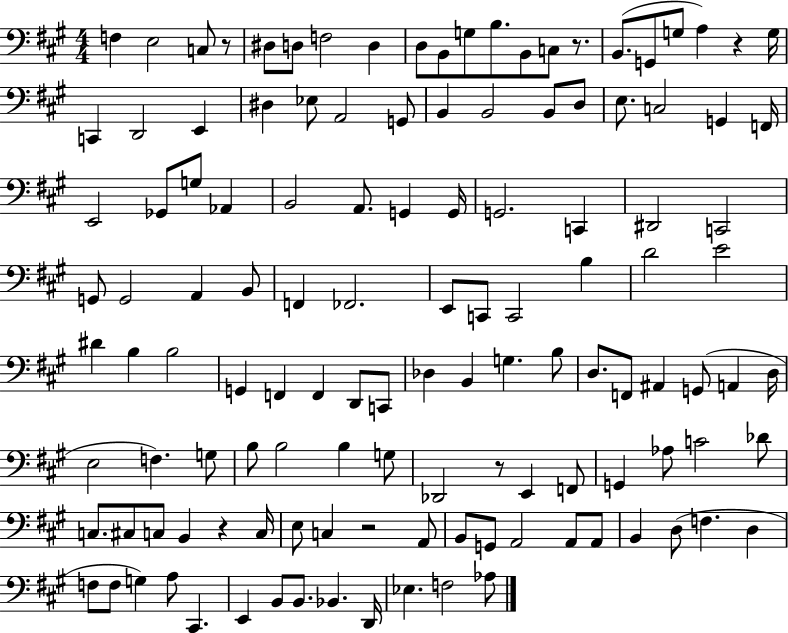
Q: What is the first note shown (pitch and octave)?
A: F3